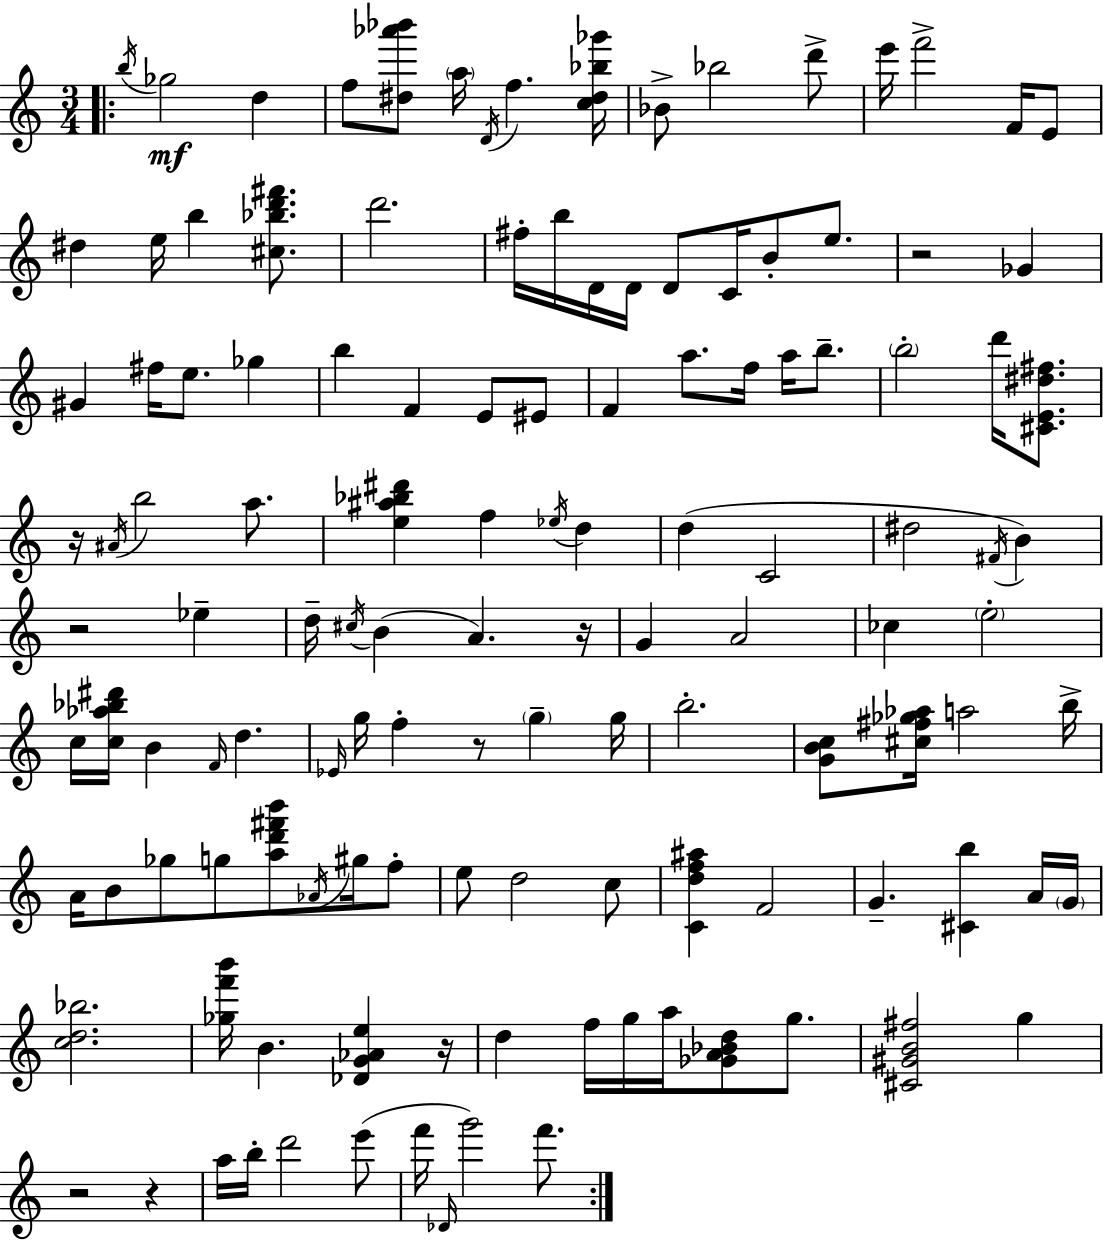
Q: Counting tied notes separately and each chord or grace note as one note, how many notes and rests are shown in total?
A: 127